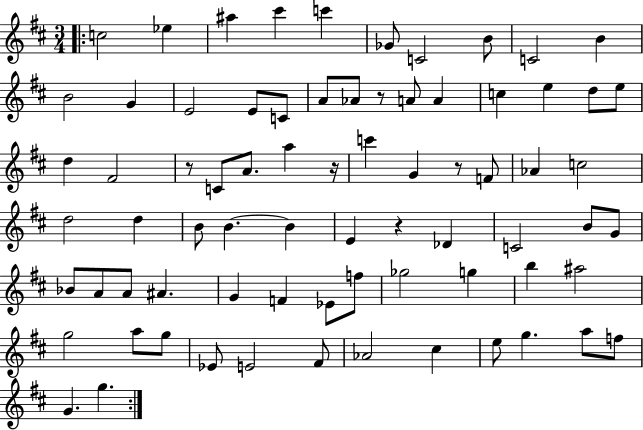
{
  \clef treble
  \numericTimeSignature
  \time 3/4
  \key d \major
  \repeat volta 2 { \bar ".|:" c''2 ees''4 | ais''4 cis'''4 c'''4 | ges'8 c'2 b'8 | c'2 b'4 | \break b'2 g'4 | e'2 e'8 c'8 | a'8 aes'8 r8 a'8 a'4 | c''4 e''4 d''8 e''8 | \break d''4 fis'2 | r8 c'8 a'8. a''4 r16 | c'''4 g'4 r8 f'8 | aes'4 c''2 | \break d''2 d''4 | b'8 b'4.~ b'4 | e'4 r4 des'4 | c'2 b'8 g'8 | \break bes'8 a'8 a'8 ais'4. | g'4 f'4 ees'8 f''8 | ges''2 g''4 | b''4 ais''2 | \break g''2 a''8 g''8 | ees'8 e'2 fis'8 | aes'2 cis''4 | e''8 g''4. a''8 f''8 | \break g'4. g''4. | }
}